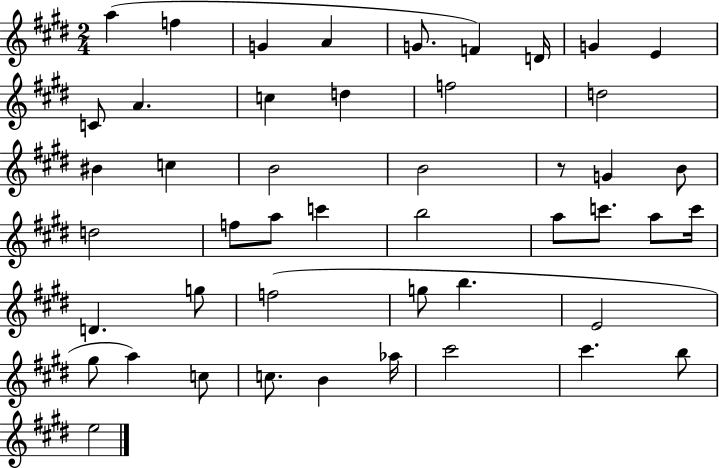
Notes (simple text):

A5/q F5/q G4/q A4/q G4/e. F4/q D4/s G4/q E4/q C4/e A4/q. C5/q D5/q F5/h D5/h B#4/q C5/q B4/h B4/h R/e G4/q B4/e D5/h F5/e A5/e C6/q B5/h A5/e C6/e. A5/e C6/s D4/q. G5/e F5/h G5/e B5/q. E4/h G#5/e A5/q C5/e C5/e. B4/q Ab5/s C#6/h C#6/q. B5/e E5/h